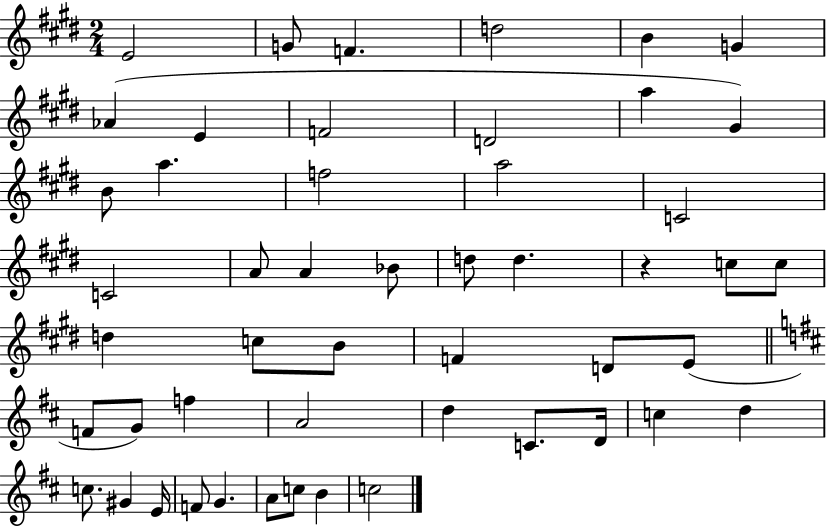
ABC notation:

X:1
T:
M:2/4
L:1/8
K:E
E4 | =G =F3 | =d4 | B2 =G2 |
(_A2 E2 | =F4 | =D4 | a2 G2) |
B a3 | =f4 | a4 | =C4 |
=C4 | A A2 _B | =d =d3 | z2 =c =c |
=d2 =c B | =F2 =D (E ||
K:D
=F G) =f2 | A4 | d2 =C3/2 D/2 | =c2 d2 |
=c3/2 ^G2 E/2 | =F G3 | A =c B2 | =c4 |]